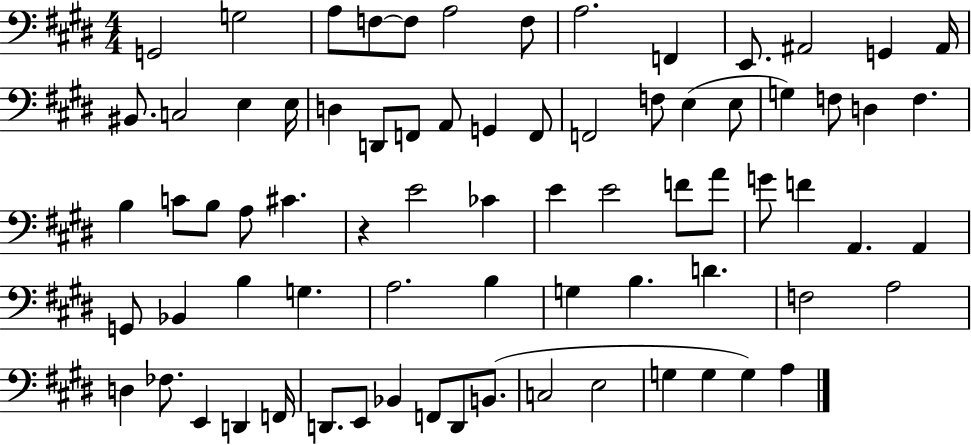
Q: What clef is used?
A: bass